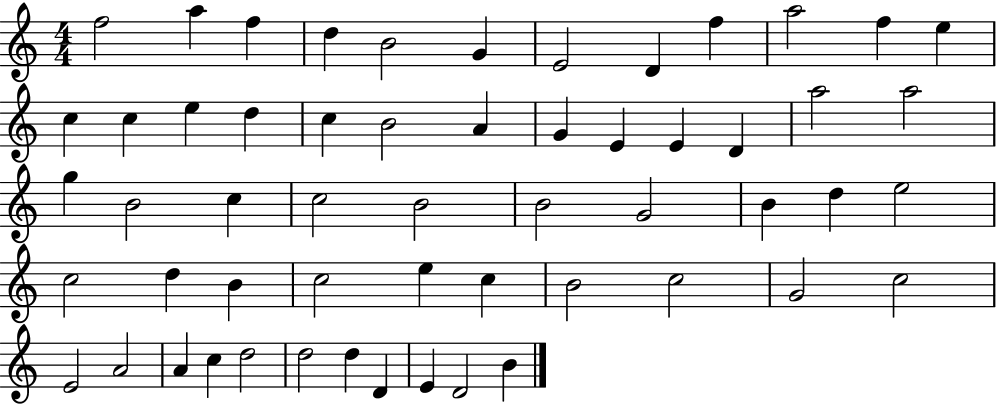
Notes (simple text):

F5/h A5/q F5/q D5/q B4/h G4/q E4/h D4/q F5/q A5/h F5/q E5/q C5/q C5/q E5/q D5/q C5/q B4/h A4/q G4/q E4/q E4/q D4/q A5/h A5/h G5/q B4/h C5/q C5/h B4/h B4/h G4/h B4/q D5/q E5/h C5/h D5/q B4/q C5/h E5/q C5/q B4/h C5/h G4/h C5/h E4/h A4/h A4/q C5/q D5/h D5/h D5/q D4/q E4/q D4/h B4/q